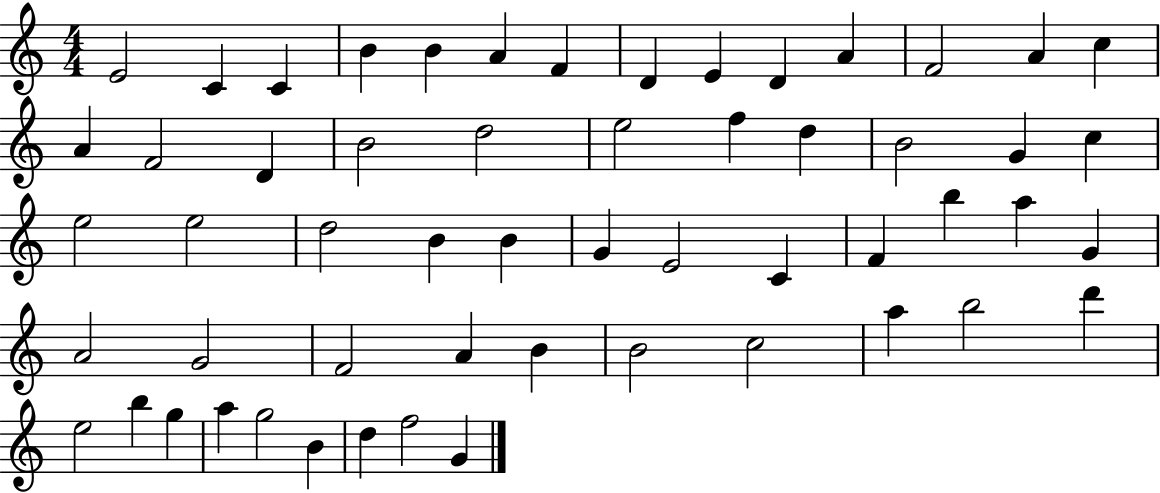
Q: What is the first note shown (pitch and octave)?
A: E4